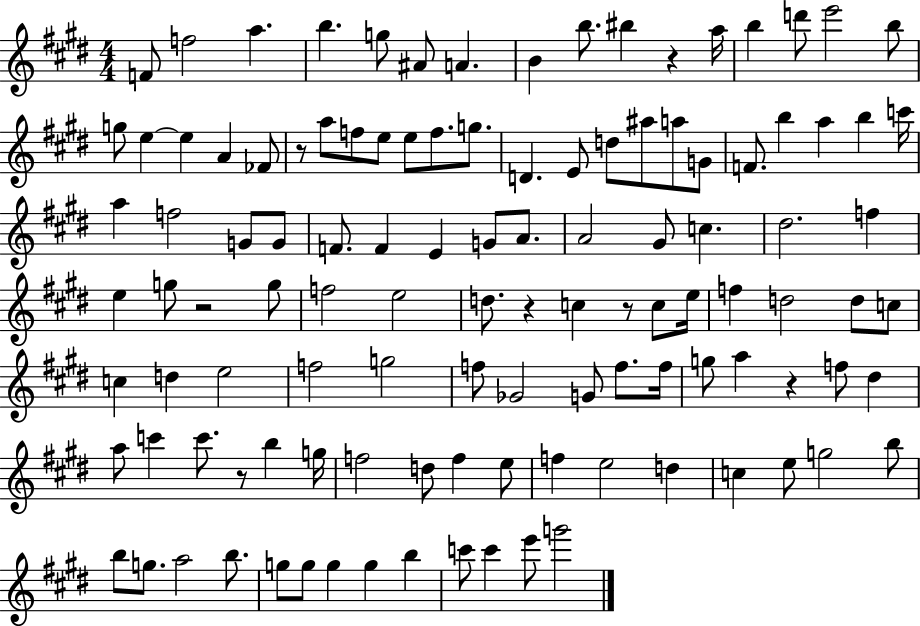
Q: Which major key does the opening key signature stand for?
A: E major